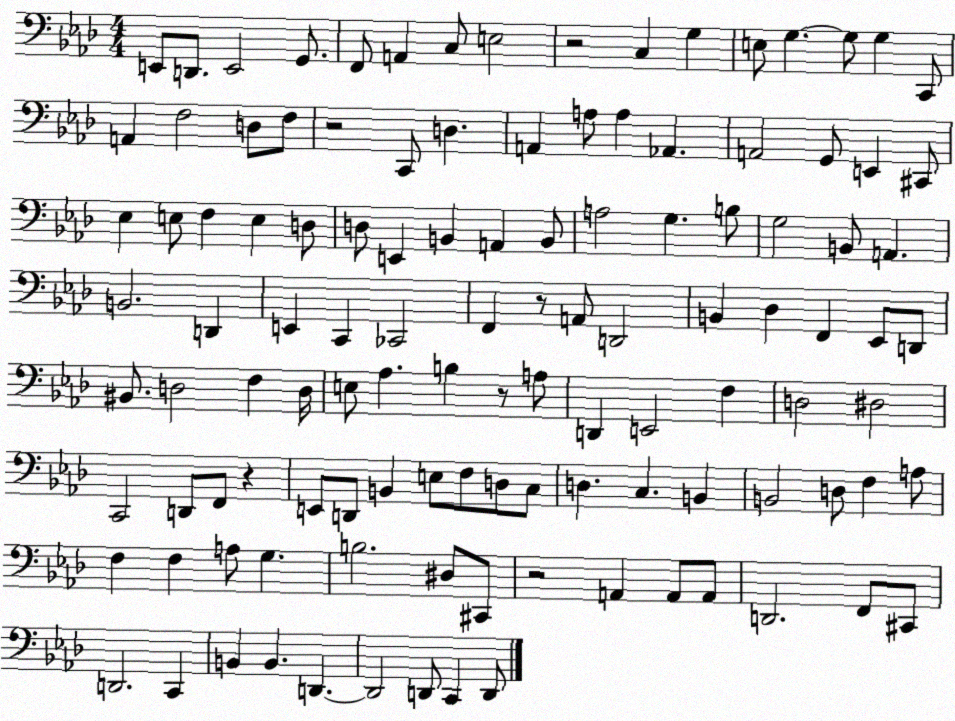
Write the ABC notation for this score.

X:1
T:
M:4/4
L:1/8
K:Ab clef=bass
=E,, =D,,3/2 =E,,4 G,,3/2 | F,, =A,,2 C, =E,4 | z4 C,2 G,2 | =E, G,3- G, G,2 C,, |
=A,,2 F,4 =D, F, | z4 C,, =D,3 | =A,,2 =A, =A,2 _A,,3 | =A,,4 G,, =E,,2 ^C,, |
E,2 =E, F,2 =E,2 =D, | =D, =E,,2 =B,,2 =A,,2 =B,, | =A,4 G,3 =B, | G,4 =B,, =A,,3 |
=B,,6 =D,,2 | =E,,2 C,,2 _C,,4 | F,,2 z =A,, =D,,4 | =B,,2 D,2 F,,2 E,, =D,, |
^B,,3/2 =D,4 F,2 =D,/2 | =E, A,3 =B,2 z =A, | =D,,2 =E,,4 F,2 | =D,4 ^D,4 |
C,,4 =D,, F,, z2 | =E,, =D,, =B,,2 =E, F, =D, C, | =D,3 C,3 =B,,2 | =B,,4 =D, F,2 =A, |
F,2 F,2 =A, G,3 | =B,6 ^D, ^C,, | z4 =A,,2 =A,, =A,, | =D,,6 F,, ^C,, |
=D,,6 C,,2 | =B,,2 =B,,3 =D,,3- | =D,,4 =D,, C,,2 =D,, |]